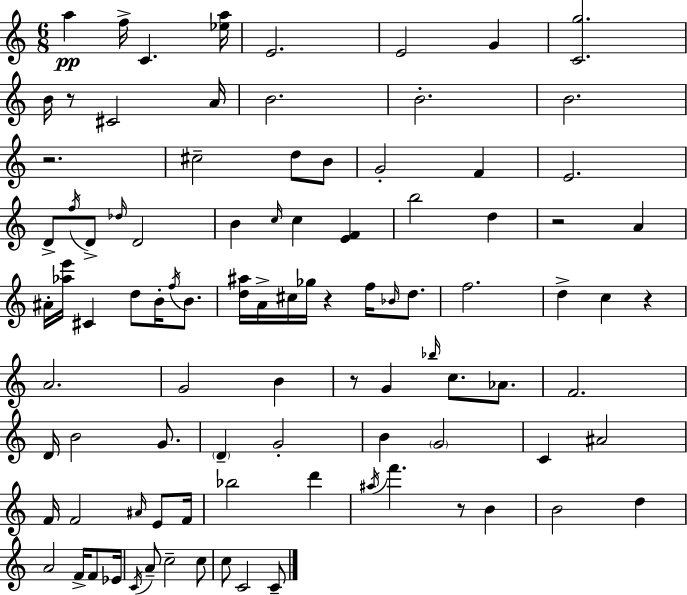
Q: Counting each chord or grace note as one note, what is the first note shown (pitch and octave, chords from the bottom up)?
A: A5